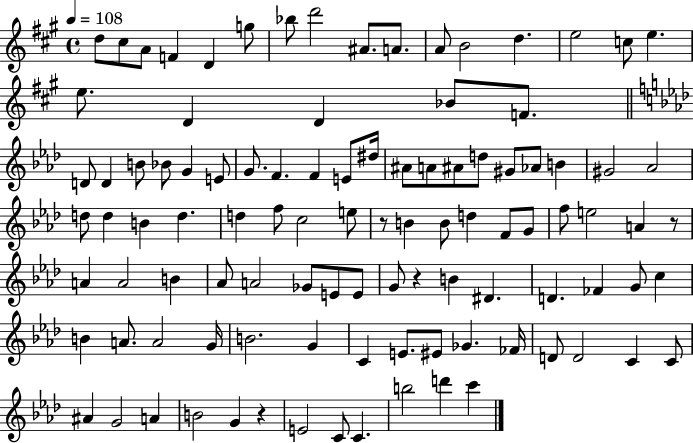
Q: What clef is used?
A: treble